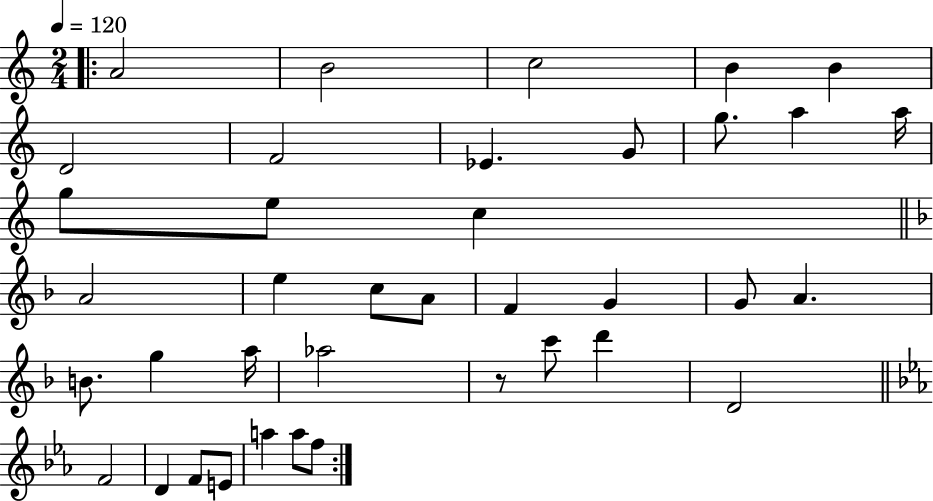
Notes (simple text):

A4/h B4/h C5/h B4/q B4/q D4/h F4/h Eb4/q. G4/e G5/e. A5/q A5/s G5/e E5/e C5/q A4/h E5/q C5/e A4/e F4/q G4/q G4/e A4/q. B4/e. G5/q A5/s Ab5/h R/e C6/e D6/q D4/h F4/h D4/q F4/e E4/e A5/q A5/e F5/e